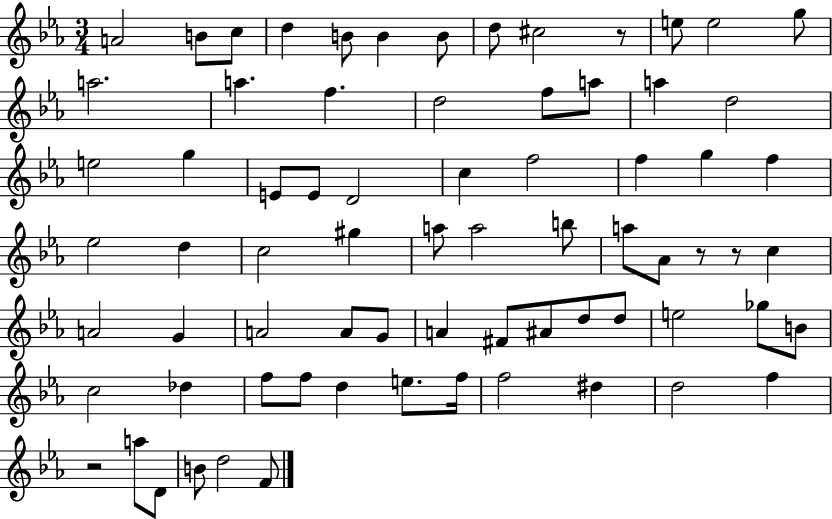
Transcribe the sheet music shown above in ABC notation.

X:1
T:
M:3/4
L:1/8
K:Eb
=A4 =B c | d2 =B =B2 =B | d ^c4 z | =e =e4 g |
=a6 | =a3 f3 | d4 f =a | =a2 d4 |
=e4 g2 | =E =E D4 | c2 f4 | f2 g2 f2 |
e4 d2 | c4 ^g2 | =a =a4 =b | =a _A z z c2 |
=A4 G2 | =A4 =A G | =A2 ^F ^A d d | =e4 _g =B |
c4 _d2 | f f d2 =e3/2 f/2 | f4 ^d2 | d4 f2 |
z4 =a D | =B d4 F |]